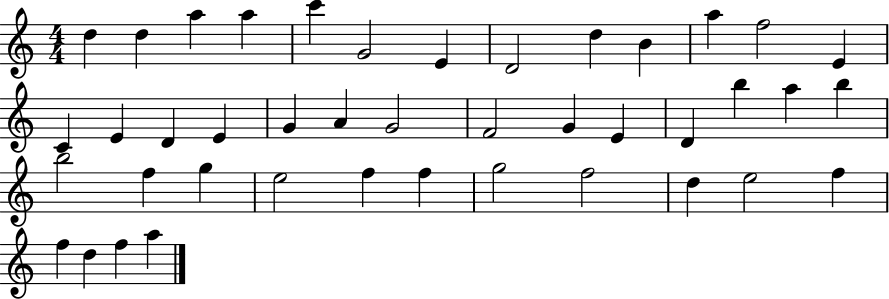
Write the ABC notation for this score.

X:1
T:
M:4/4
L:1/8
K:C
d2 d2 a2 a2 | c'2 G4 E2 | D4 d2 B2 | a2 f4 E2 |
C2 E2 D2 E2 | G2 A2 G4 | F4 G2 E2 | D2 b2 a2 b2 |
b4 f2 g2 | e4 f2 f2 | g4 f4 | d2 e4 f2 |
f2 d2 f2 a2 |]